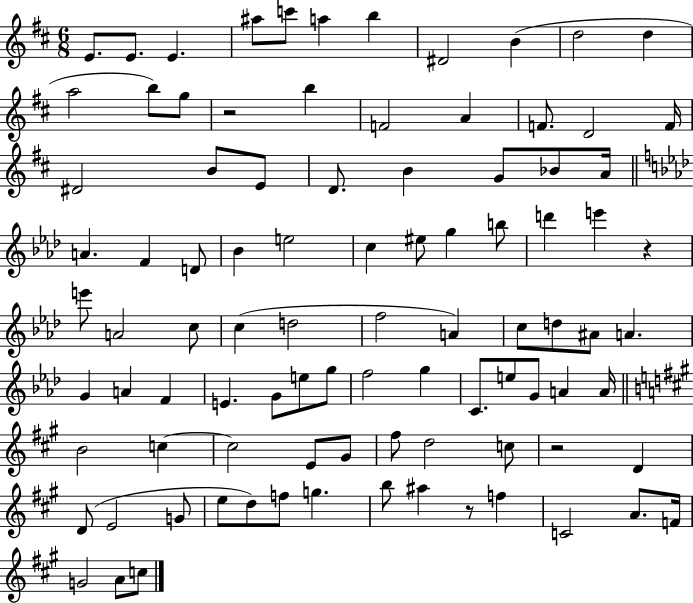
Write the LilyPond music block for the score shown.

{
  \clef treble
  \numericTimeSignature
  \time 6/8
  \key d \major
  e'8. e'8. e'4. | ais''8 c'''8 a''4 b''4 | dis'2 b'4( | d''2 d''4 | \break a''2 b''8) g''8 | r2 b''4 | f'2 a'4 | f'8. d'2 f'16 | \break dis'2 b'8 e'8 | d'8. b'4 g'8 bes'8 a'16 | \bar "||" \break \key f \minor a'4. f'4 d'8 | bes'4 e''2 | c''4 eis''8 g''4 b''8 | d'''4 e'''4 r4 | \break e'''8 a'2 c''8 | c''4( d''2 | f''2 a'4) | c''8 d''8 ais'8 a'4. | \break g'4 a'4 f'4 | e'4. g'8 e''8 g''8 | f''2 g''4 | c'8. e''8 g'8 a'4 a'16 | \break \bar "||" \break \key a \major b'2 c''4~ | c''2 e'8 gis'8 | fis''8 d''2 c''8 | r2 d'4 | \break d'8( e'2 g'8 | e''8 d''8) f''8 g''4. | b''8 ais''4 r8 f''4 | c'2 a'8. f'16 | \break g'2 a'8 c''8 | \bar "|."
}